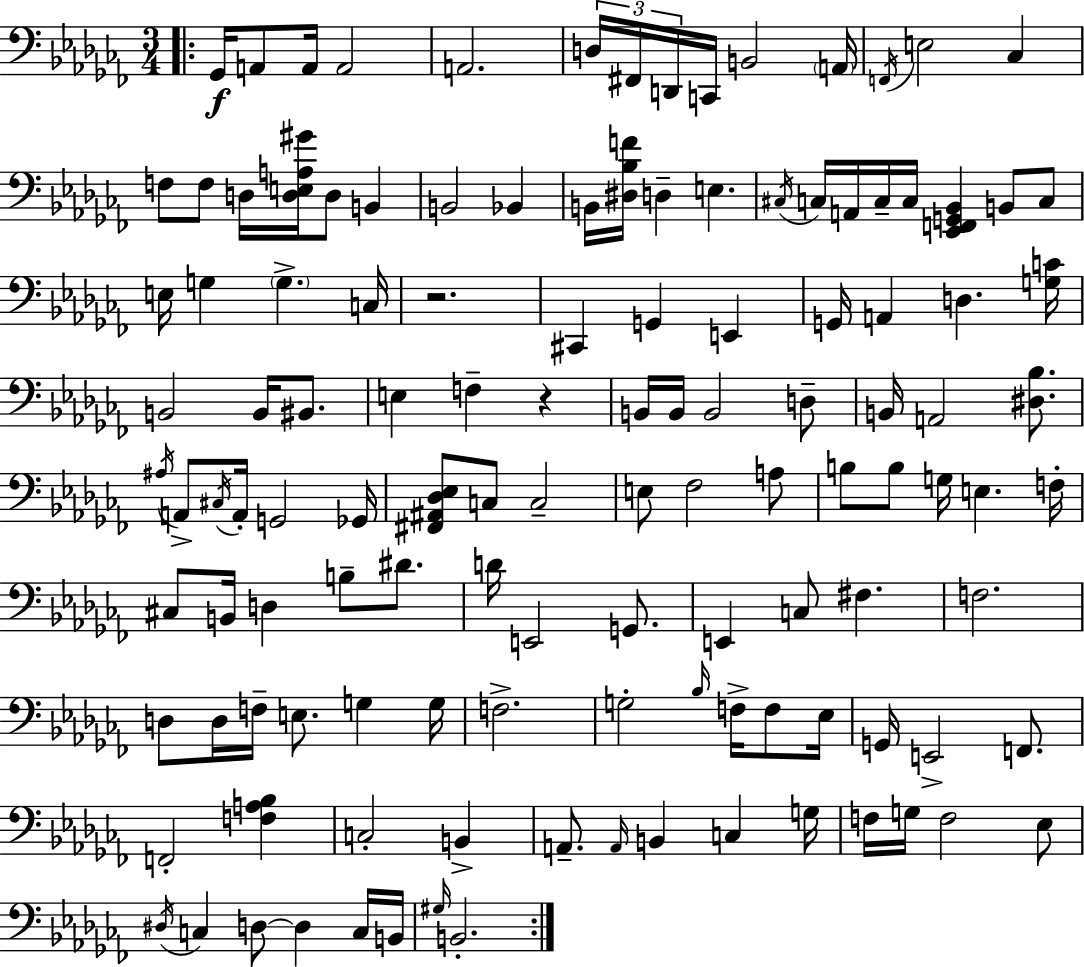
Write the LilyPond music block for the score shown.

{
  \clef bass
  \numericTimeSignature
  \time 3/4
  \key aes \minor
  \repeat volta 2 { \bar ".|:" ges,16\f a,8 a,16 a,2 | a,2. | \tuplet 3/2 { d16 fis,16 d,16 } c,16 b,2 \parenthesize a,16 | \acciaccatura { f,16 } e2 ces4 | \break f8 f8 d16 <d e a gis'>16 d8 b,4 | b,2 bes,4 | b,16 <dis bes f'>16 d4-- e4. | \acciaccatura { cis16 } c16 a,16 c16-- c16 <ees, f, g, bes,>4 b,8 c8 | \break e16 g4 \parenthesize g4.-> c16 | r2. | cis,4 g,4 e,4 | g,16 a,4 d4. <g c'>16 | \break b,2 b,16 bis,8. | e4 f4-- r4 | b,16 b,16 b,2 d8-- | b,16 a,2 <dis bes>8. | \break \acciaccatura { ais16 } a,8-> \acciaccatura { cis16 } a,16-. g,2 ges,16 | <fis, ais, des ees>8 c8 c2-- | e8 fes2 a8 | b8 b8 g16 e4. f16-. | \break cis8 b,16 d4 b8-- dis'8. | d'16 e,2 g,8. | e,4 c8 fis4. | f2. | \break d8 d16 f16-- e8. g4 g16 | f2.-> | g2-. \grace { bes16 } f16-> f8 ees16 | g,16 e,2-> f,8. | \break f,2-. <f a bes>4 | c2-. b,4-> | a,8.-- \grace { a,16 } b,4 c4 g16 | f16 g16 f2 ees8 | \break \acciaccatura { dis16 } c4 d8~ d4 c16 b,16 | \grace { gis16 } b,2.-. | }
}